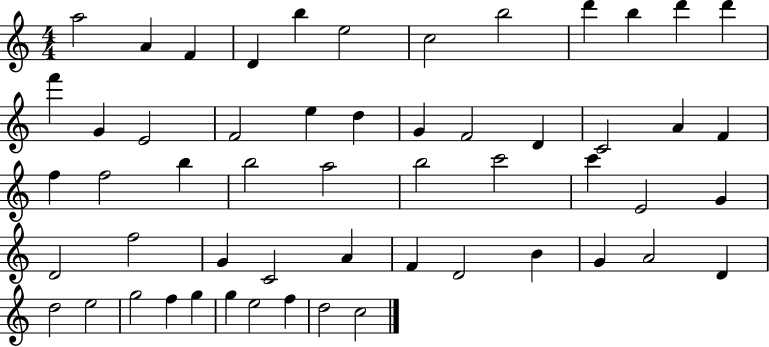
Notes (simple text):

A5/h A4/q F4/q D4/q B5/q E5/h C5/h B5/h D6/q B5/q D6/q D6/q F6/q G4/q E4/h F4/h E5/q D5/q G4/q F4/h D4/q C4/h A4/q F4/q F5/q F5/h B5/q B5/h A5/h B5/h C6/h C6/q E4/h G4/q D4/h F5/h G4/q C4/h A4/q F4/q D4/h B4/q G4/q A4/h D4/q D5/h E5/h G5/h F5/q G5/q G5/q E5/h F5/q D5/h C5/h